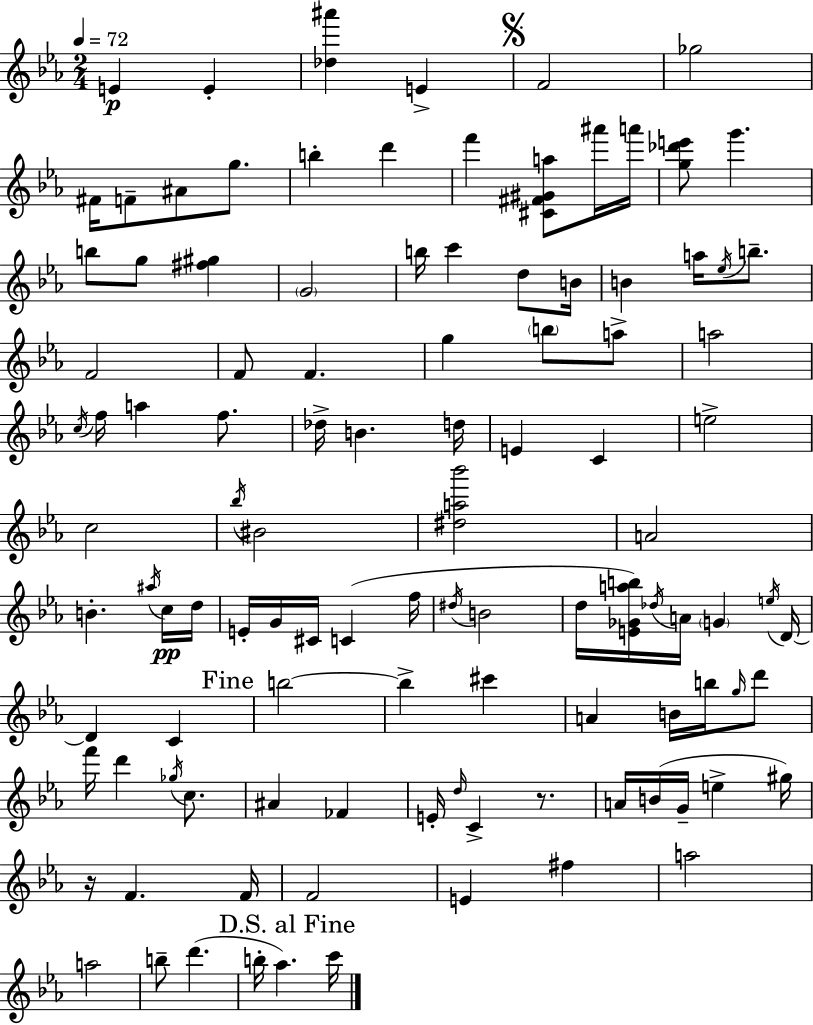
E4/q E4/q [Db5,A#6]/q E4/q F4/h Gb5/h F#4/s F4/e A#4/e G5/e. B5/q D6/q F6/q [C#4,F#4,G#4,A5]/e A#6/s A6/s [G5,Db6,E6]/e G6/q. B5/e G5/e [F#5,G#5]/q G4/h B5/s C6/q D5/e B4/s B4/q A5/s {Eb5/s} B5/e. F4/h F4/e F4/q. G5/q B5/e A5/e A5/h {C5/s} F5/s A5/q F5/e. Db5/s B4/q. D5/s E4/q C4/q E5/h C5/h {Bb5/s} B#4/h [D#5,A5,Bb6]/h A4/h B4/q. {A#5/s} C5/s D5/s E4/s G4/s C#4/s C4/q F5/s {D#5/s} B4/h D5/s [E4,Gb4,A5,B5]/s {Db5/s} A4/s G4/q {E5/s} D4/s D4/q C4/q B5/h B5/q C#6/q A4/q B4/s B5/s {G5/s} D6/e F6/s D6/q {Gb5/s} C5/e. A#4/q Fb4/q E4/s {D5/s} C4/q R/e. A4/s B4/s G4/s E5/q G#5/s R/s F4/q. F4/s F4/h E4/q F#5/q A5/h A5/h B5/e D6/q. B5/s Ab5/q. C6/s